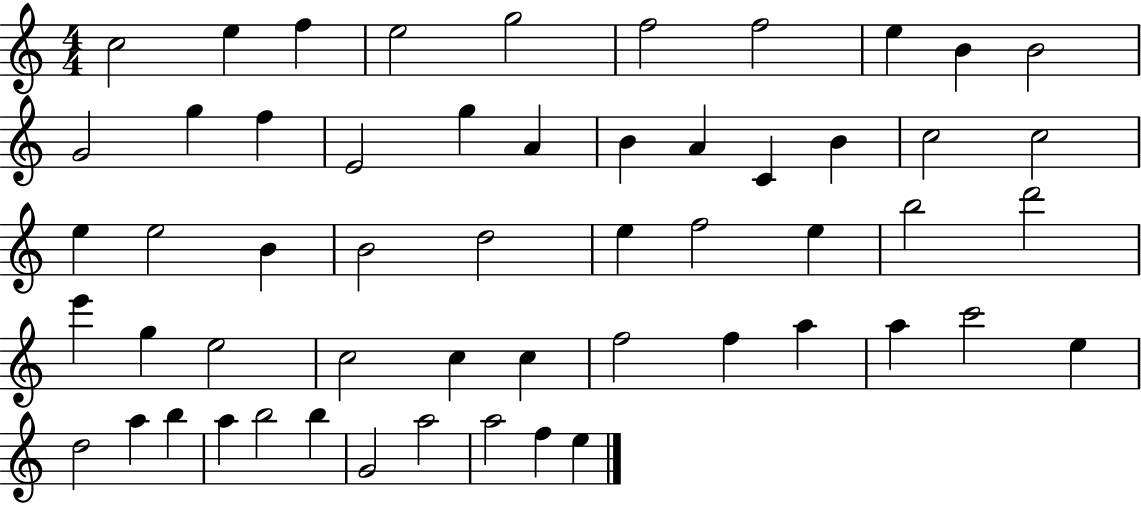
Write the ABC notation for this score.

X:1
T:
M:4/4
L:1/8
K:C
c4 e2 f2 | e4 g4 | f4 f4 | e2 B2 B4 |
G4 g2 f2 | E4 g2 A2 | B2 A2 C2 B2 | c4 c4 |
e2 e4 B2 | B4 d4 | e2 f4 e2 | b4 d'4 |
e'2 g2 e4 | c4 c2 c2 | f4 f2 a2 | a2 c'4 e2 |
d4 a2 b2 | a2 b4 b2 | G4 a4 | a4 f2 e2 |]